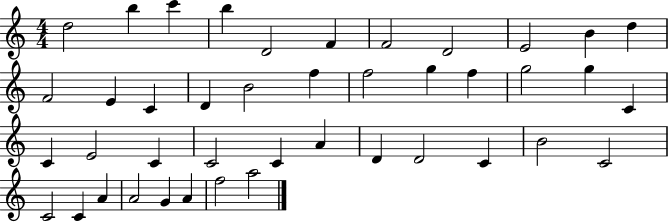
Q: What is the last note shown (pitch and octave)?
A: A5